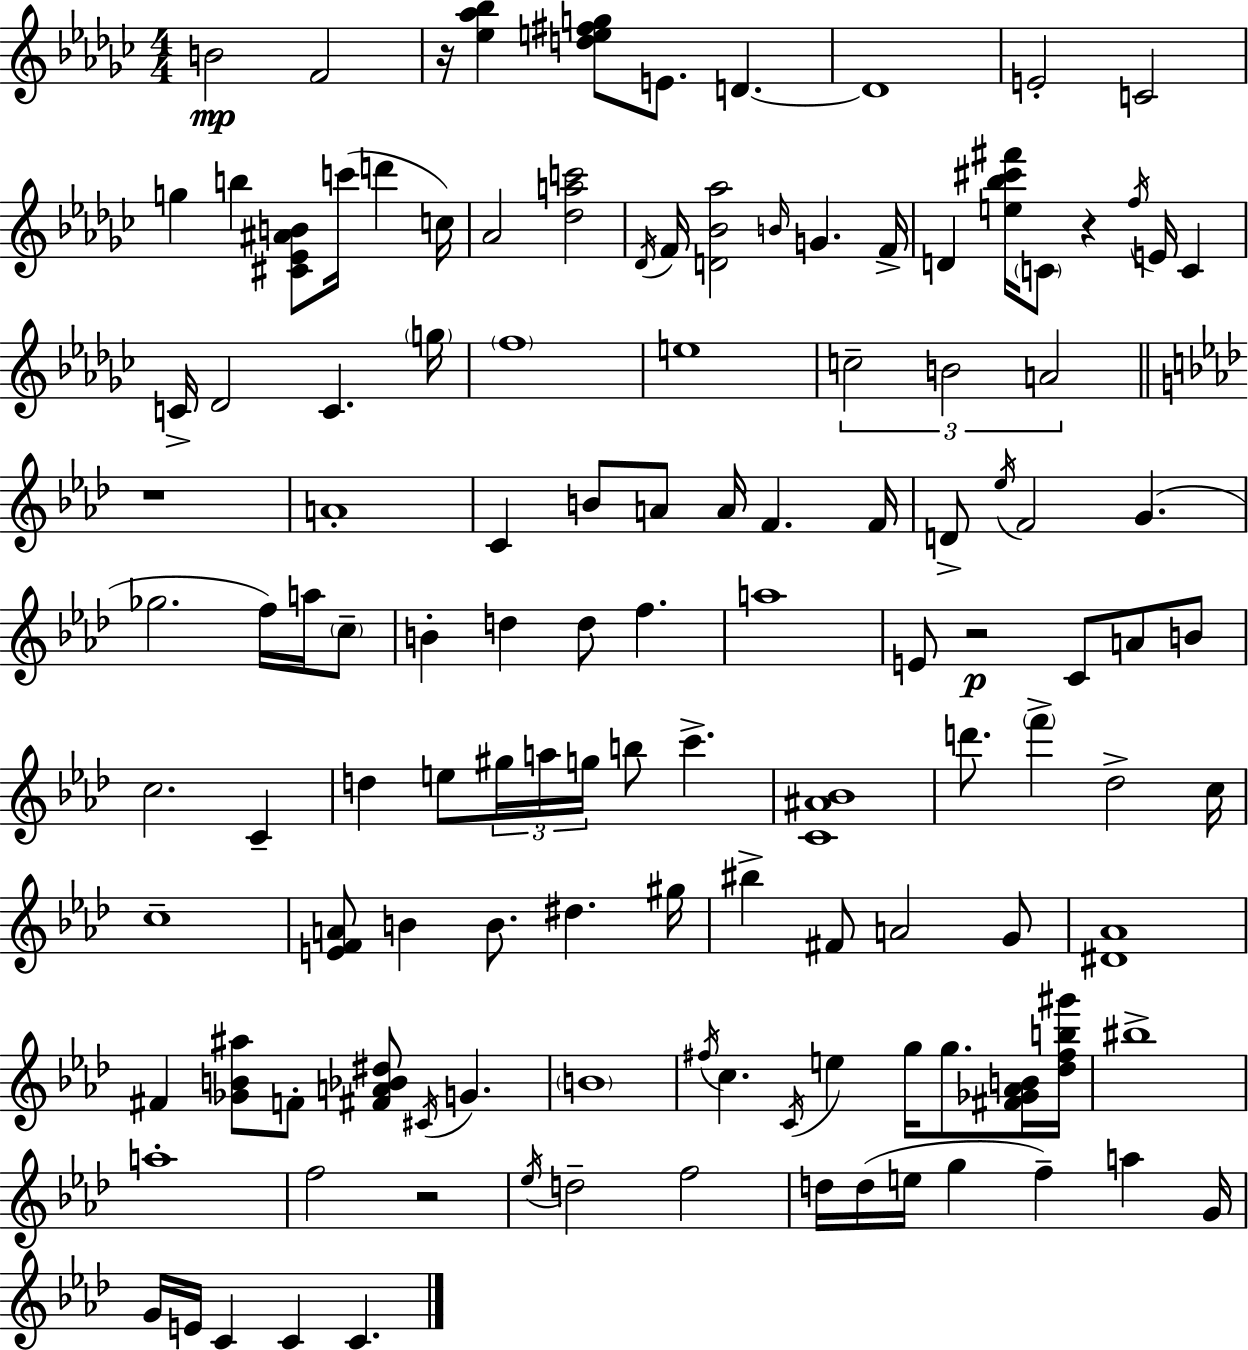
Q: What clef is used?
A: treble